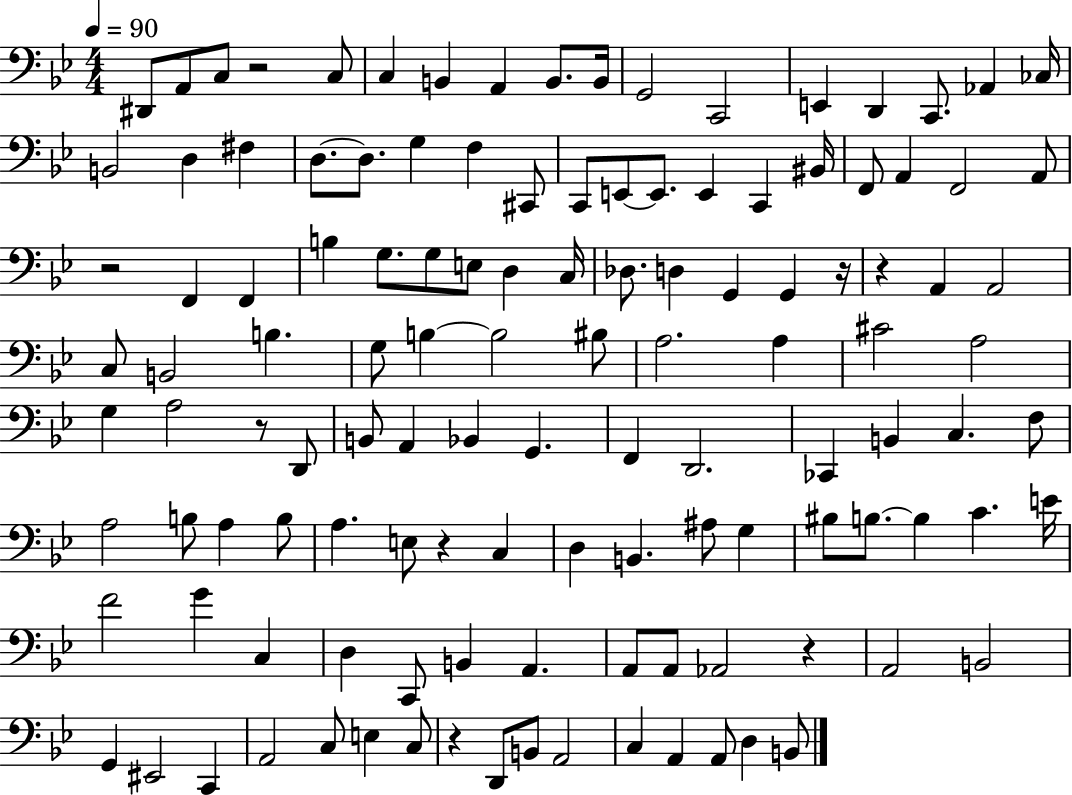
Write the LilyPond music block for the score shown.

{
  \clef bass
  \numericTimeSignature
  \time 4/4
  \key bes \major
  \tempo 4 = 90
  dis,8 a,8 c8 r2 c8 | c4 b,4 a,4 b,8. b,16 | g,2 c,2 | e,4 d,4 c,8. aes,4 ces16 | \break b,2 d4 fis4 | d8.~ d8. g4 f4 cis,8 | c,8 e,8~ e,8. e,4 c,4 bis,16 | f,8 a,4 f,2 a,8 | \break r2 f,4 f,4 | b4 g8. g8 e8 d4 c16 | des8. d4 g,4 g,4 r16 | r4 a,4 a,2 | \break c8 b,2 b4. | g8 b4~ b2 bis8 | a2. a4 | cis'2 a2 | \break g4 a2 r8 d,8 | b,8 a,4 bes,4 g,4. | f,4 d,2. | ces,4 b,4 c4. f8 | \break a2 b8 a4 b8 | a4. e8 r4 c4 | d4 b,4. ais8 g4 | bis8 b8.~ b4 c'4. e'16 | \break f'2 g'4 c4 | d4 c,8 b,4 a,4. | a,8 a,8 aes,2 r4 | a,2 b,2 | \break g,4 eis,2 c,4 | a,2 c8 e4 c8 | r4 d,8 b,8 a,2 | c4 a,4 a,8 d4 b,8 | \break \bar "|."
}